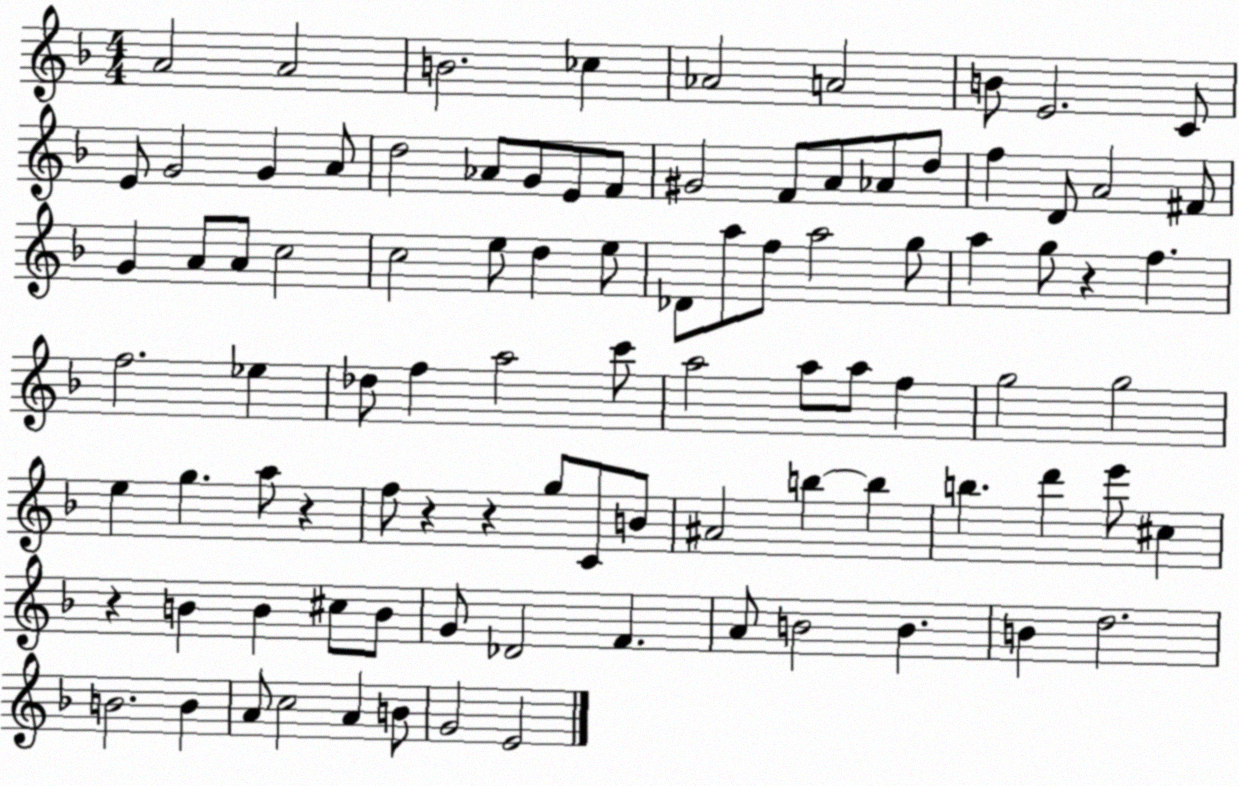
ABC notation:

X:1
T:
M:4/4
L:1/8
K:F
A4 A4 | =B6 _c2 | _A4 =A4 | =B E6 C |
E G4 G2 A | d4 _A G E F | ^G4 F A _A d | f2 D A4 ^F |
G2 A A c4 | c4 e d2 e | _D a f a4 g | a2 g z2 f3 |
f6 _e2 | _d f2 a4 c' | a4 a a f2 | g4 g4 |
e2 g3 a z2 | f z2 z2 g C =B | ^A4 =b2- =b2 | =b3 d'2 e' ^c2 |
z2 =B2 =B2 ^c =B | G _D4 F3 | A =B4 =B3 | =B2 d6 |
=B6 =B2 | A c4 A2 =B | G4 E4 |]